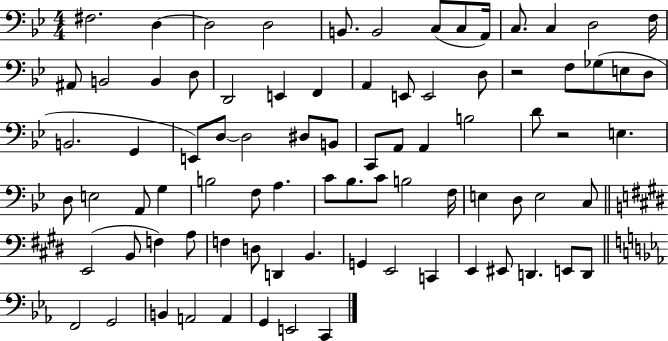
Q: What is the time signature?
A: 4/4